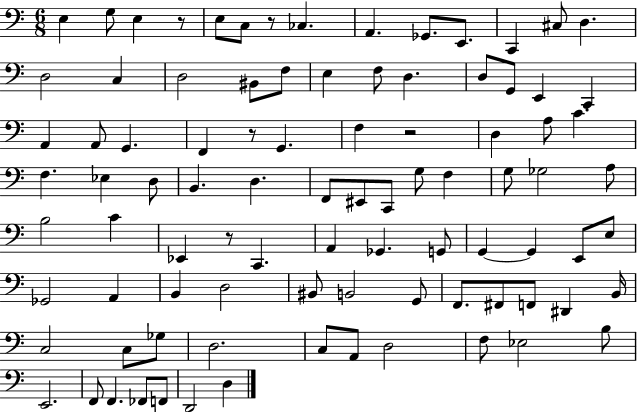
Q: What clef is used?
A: bass